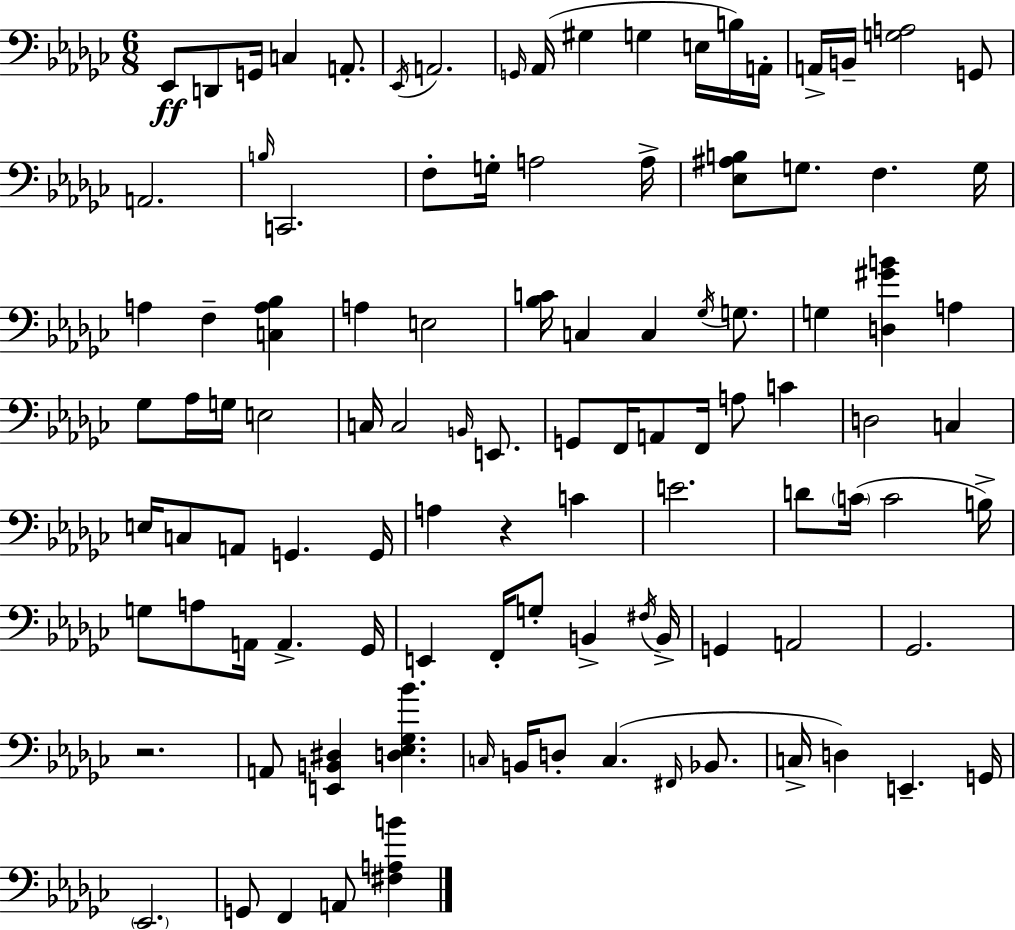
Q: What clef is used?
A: bass